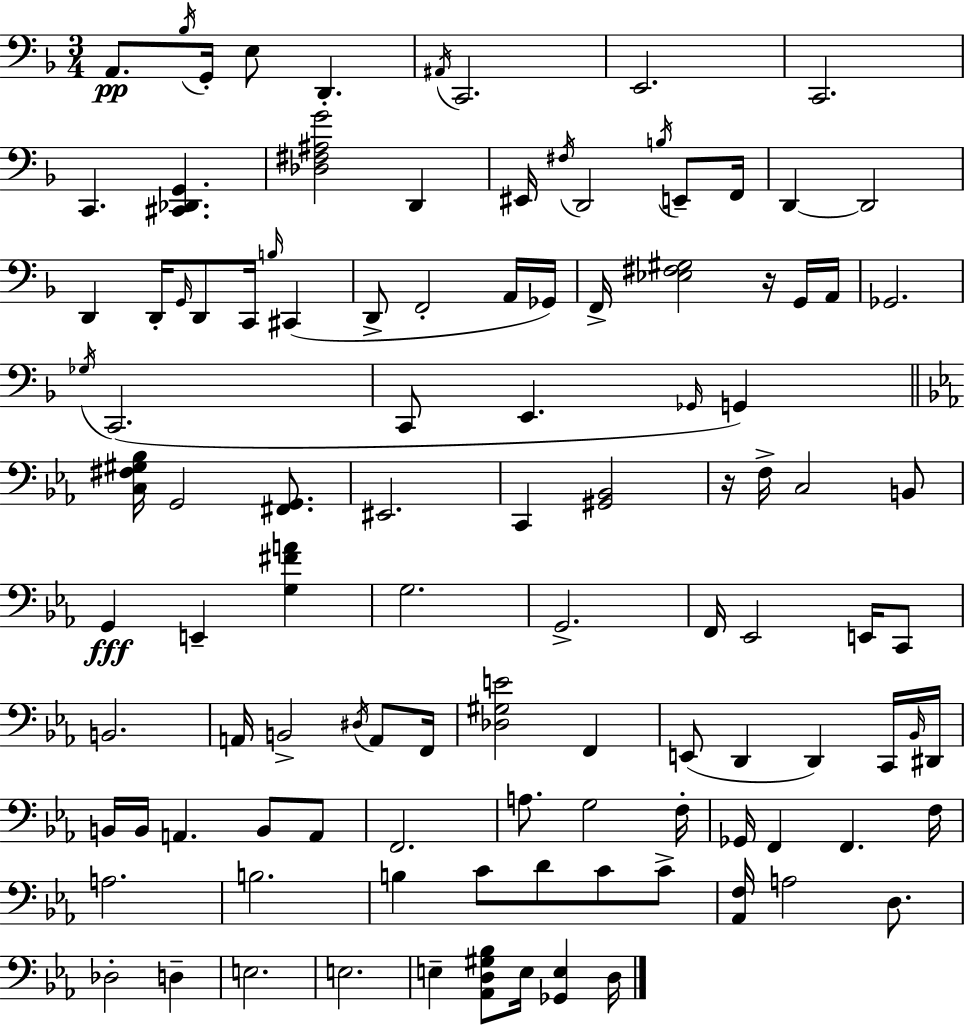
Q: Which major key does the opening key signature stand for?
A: F major